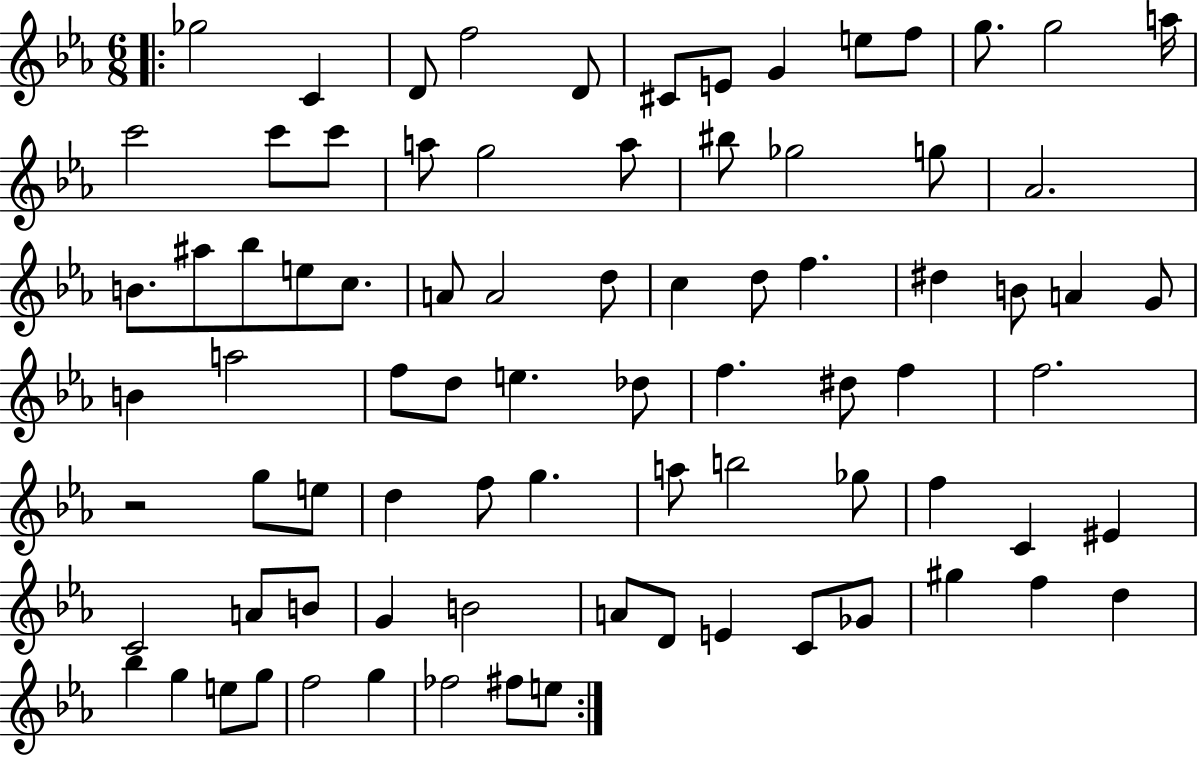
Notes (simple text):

Gb5/h C4/q D4/e F5/h D4/e C#4/e E4/e G4/q E5/e F5/e G5/e. G5/h A5/s C6/h C6/e C6/e A5/e G5/h A5/e B#5/e Gb5/h G5/e Ab4/h. B4/e. A#5/e Bb5/e E5/e C5/e. A4/e A4/h D5/e C5/q D5/e F5/q. D#5/q B4/e A4/q G4/e B4/q A5/h F5/e D5/e E5/q. Db5/e F5/q. D#5/e F5/q F5/h. R/h G5/e E5/e D5/q F5/e G5/q. A5/e B5/h Gb5/e F5/q C4/q E#4/q C4/h A4/e B4/e G4/q B4/h A4/e D4/e E4/q C4/e Gb4/e G#5/q F5/q D5/q Bb5/q G5/q E5/e G5/e F5/h G5/q Fb5/h F#5/e E5/e